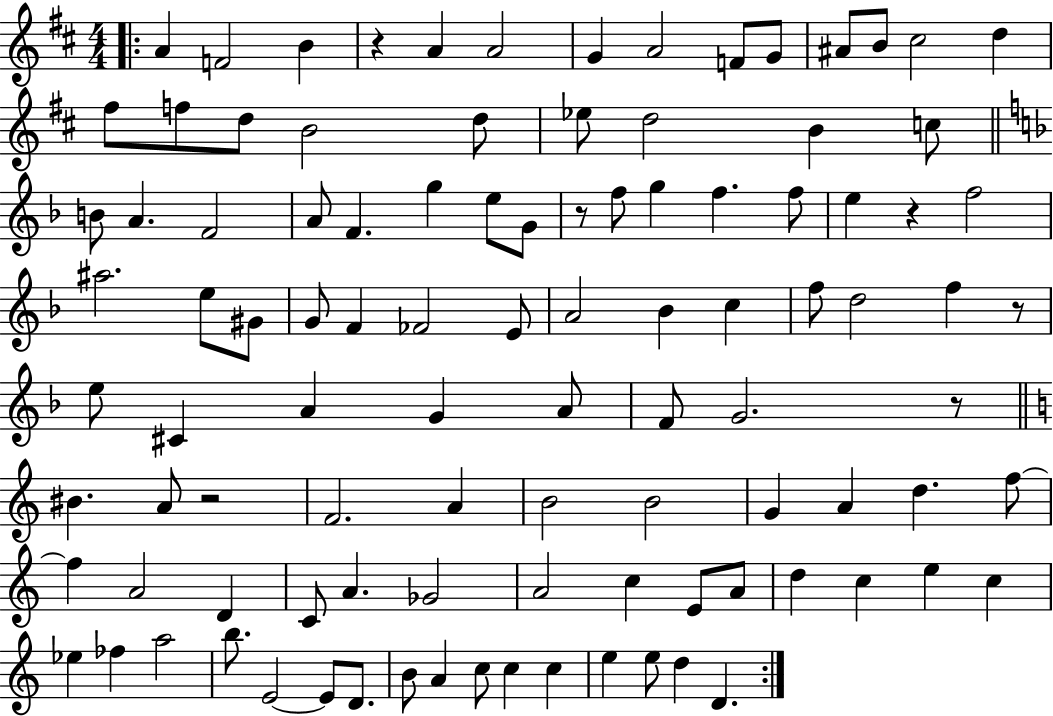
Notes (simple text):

A4/q F4/h B4/q R/q A4/q A4/h G4/q A4/h F4/e G4/e A#4/e B4/e C#5/h D5/q F#5/e F5/e D5/e B4/h D5/e Eb5/e D5/h B4/q C5/e B4/e A4/q. F4/h A4/e F4/q. G5/q E5/e G4/e R/e F5/e G5/q F5/q. F5/e E5/q R/q F5/h A#5/h. E5/e G#4/e G4/e F4/q Fb4/h E4/e A4/h Bb4/q C5/q F5/e D5/h F5/q R/e E5/e C#4/q A4/q G4/q A4/e F4/e G4/h. R/e B#4/q. A4/e R/h F4/h. A4/q B4/h B4/h G4/q A4/q D5/q. F5/e F5/q A4/h D4/q C4/e A4/q. Gb4/h A4/h C5/q E4/e A4/e D5/q C5/q E5/q C5/q Eb5/q Fb5/q A5/h B5/e. E4/h E4/e D4/e. B4/e A4/q C5/e C5/q C5/q E5/q E5/e D5/q D4/q.